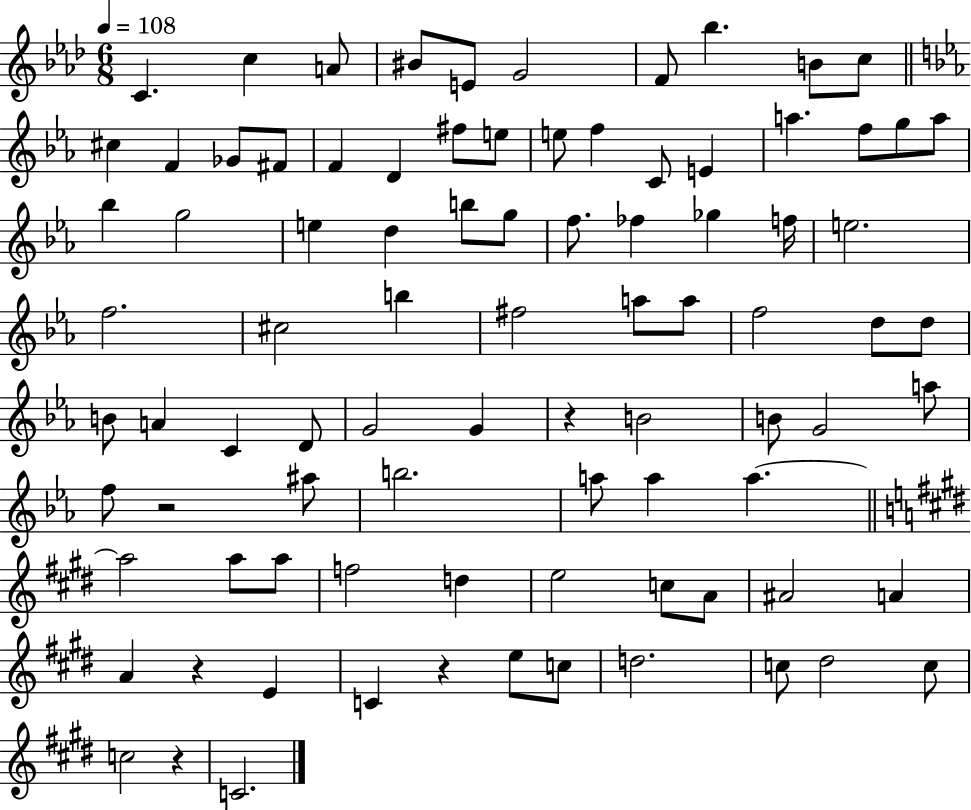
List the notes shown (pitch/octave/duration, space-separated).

C4/q. C5/q A4/e B#4/e E4/e G4/h F4/e Bb5/q. B4/e C5/e C#5/q F4/q Gb4/e F#4/e F4/q D4/q F#5/e E5/e E5/e F5/q C4/e E4/q A5/q. F5/e G5/e A5/e Bb5/q G5/h E5/q D5/q B5/e G5/e F5/e. Fb5/q Gb5/q F5/s E5/h. F5/h. C#5/h B5/q F#5/h A5/e A5/e F5/h D5/e D5/e B4/e A4/q C4/q D4/e G4/h G4/q R/q B4/h B4/e G4/h A5/e F5/e R/h A#5/e B5/h. A5/e A5/q A5/q. A5/h A5/e A5/e F5/h D5/q E5/h C5/e A4/e A#4/h A4/q A4/q R/q E4/q C4/q R/q E5/e C5/e D5/h. C5/e D#5/h C5/e C5/h R/q C4/h.